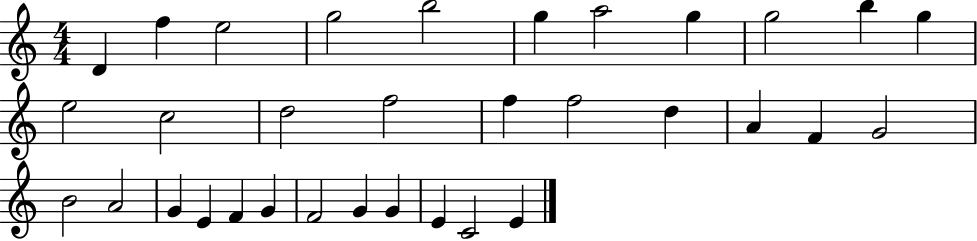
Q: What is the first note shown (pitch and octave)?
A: D4